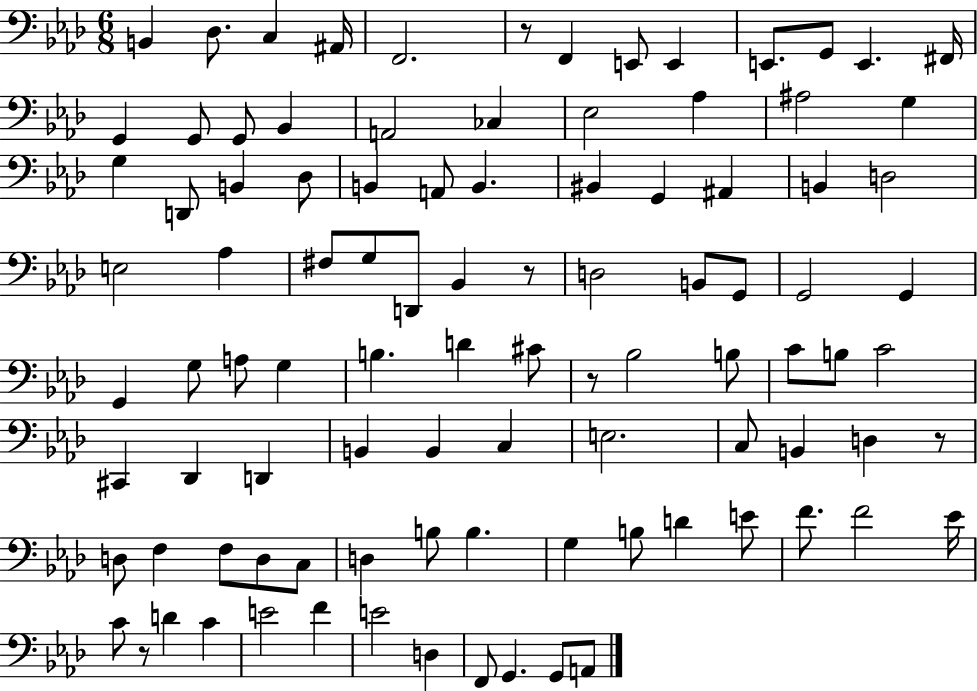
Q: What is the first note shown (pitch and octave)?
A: B2